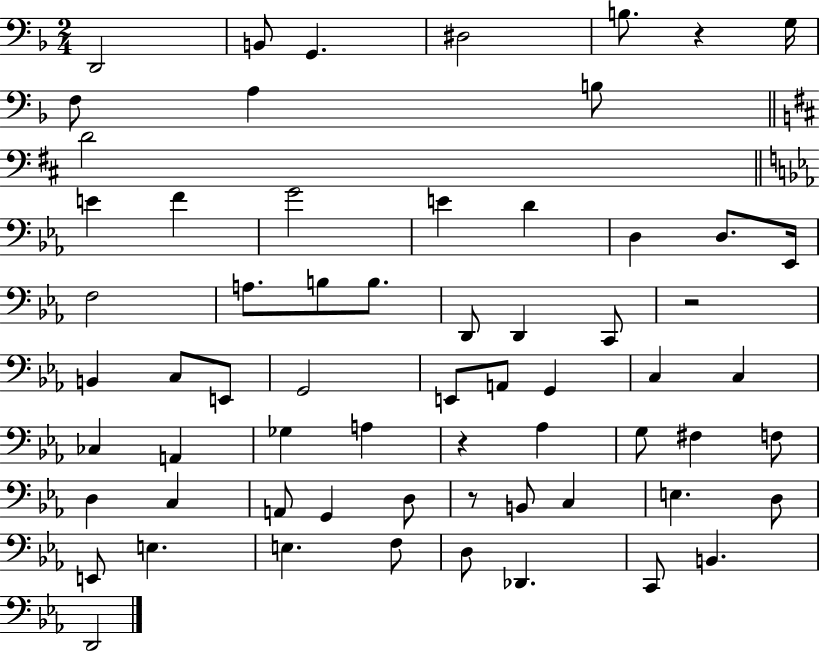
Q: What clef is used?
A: bass